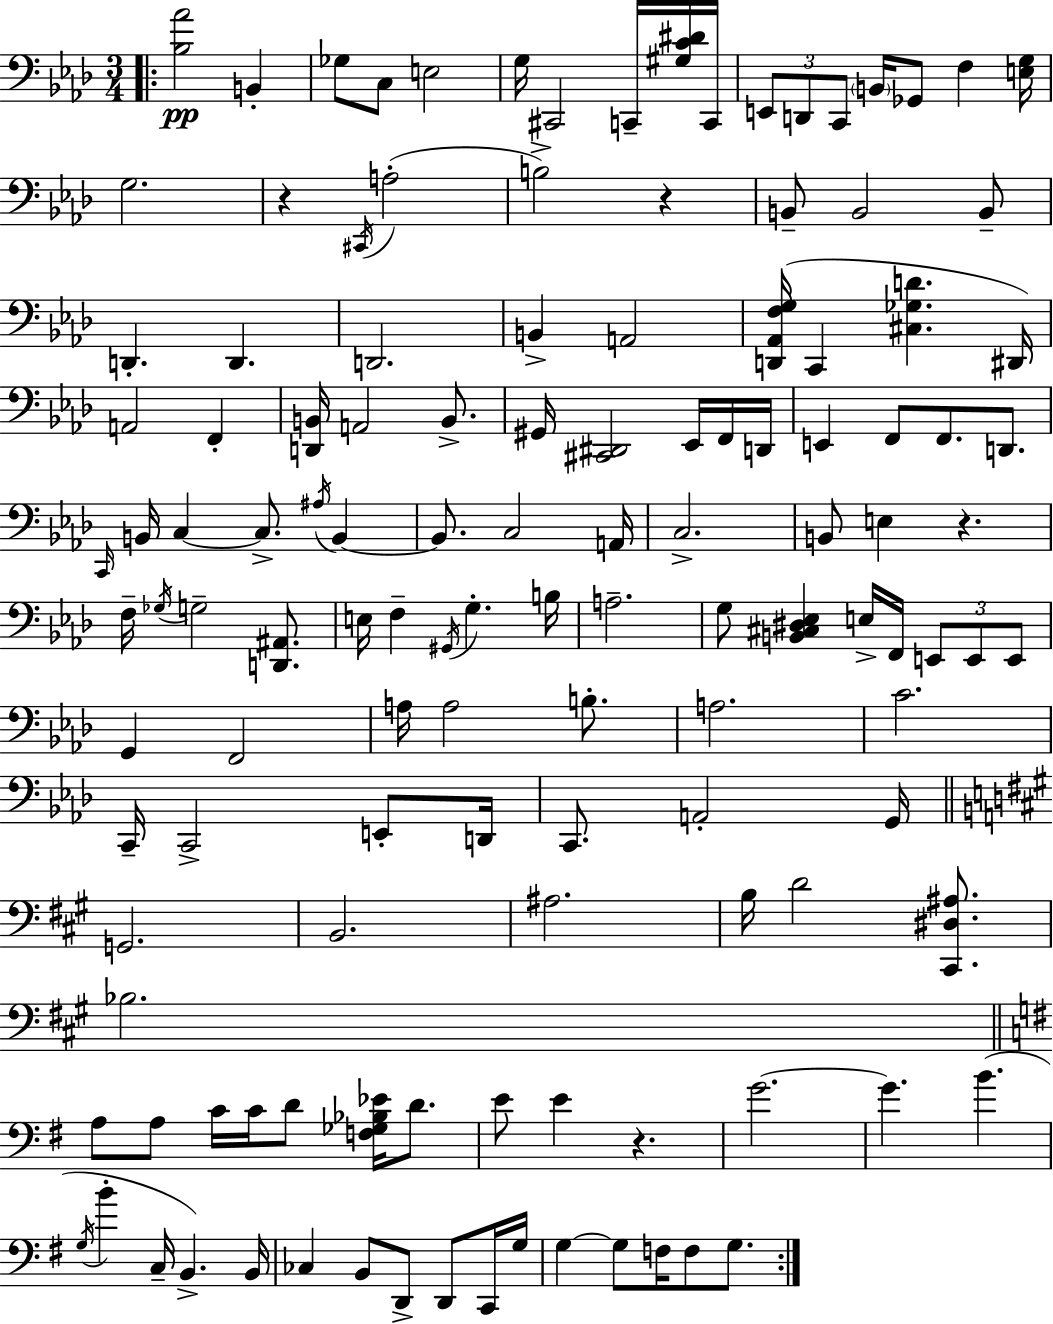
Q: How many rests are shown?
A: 4